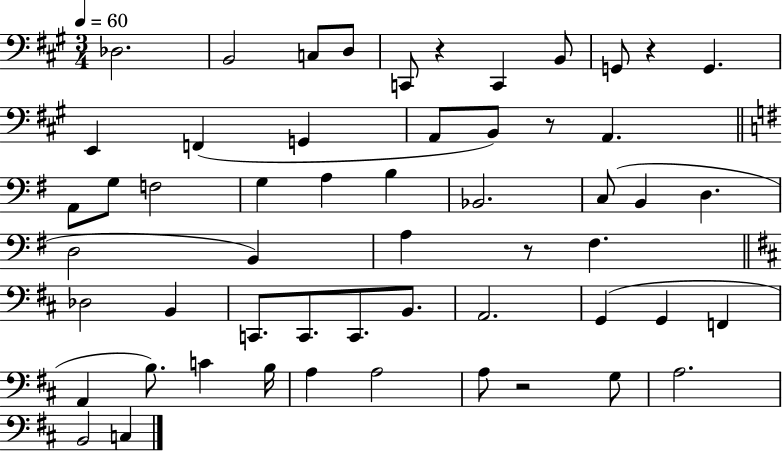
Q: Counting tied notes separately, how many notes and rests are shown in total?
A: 55